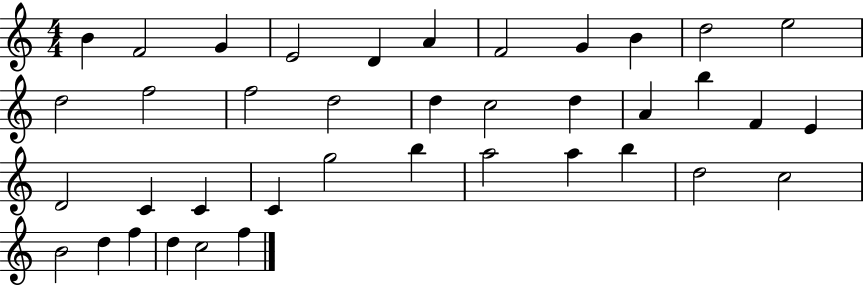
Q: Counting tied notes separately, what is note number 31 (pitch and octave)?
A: B5